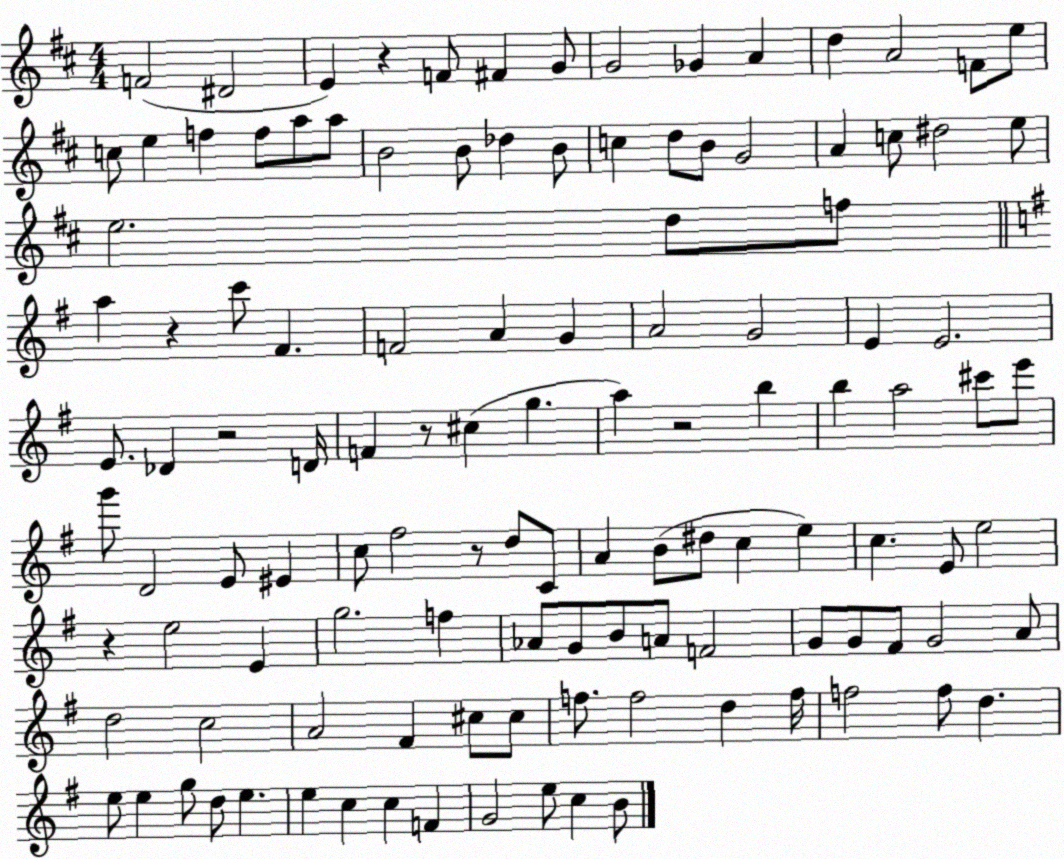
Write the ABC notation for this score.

X:1
T:
M:4/4
L:1/8
K:D
(=F4 ^D4 | E2) z2 =F ^F2 G | G4 _G2 A2 | d2 A4 =F e |
=c e2 =f2 =f a a | B4 B _d2 B | =c2 d B G4 | A2 =c ^d4 e |
e6 d =f ||
K:G
a2 z2 c' F3 | =F4 A2 G2 | A4 G4 | E2 E6 |
E3/2 _D2 z4 =D/2 | =F2 z (^c2 g3 | a2) z4 b2 | b2 a4 ^c' e' |
g' D4 E ^E2 | c f4 z d C | A2 (B ^d c2 e2) | c3 E e4 |
z2 e4 E2 | g6 =f2 | _A G B =A =F4 | G G F G4 A |
d4 c4 | A4 F2 ^c ^c | =f3/2 =f4 d2 =f/2 | =f4 =f d3 |
e e2 g d e3 | e2 c2 c2 =F2 | G4 e c2 B |]